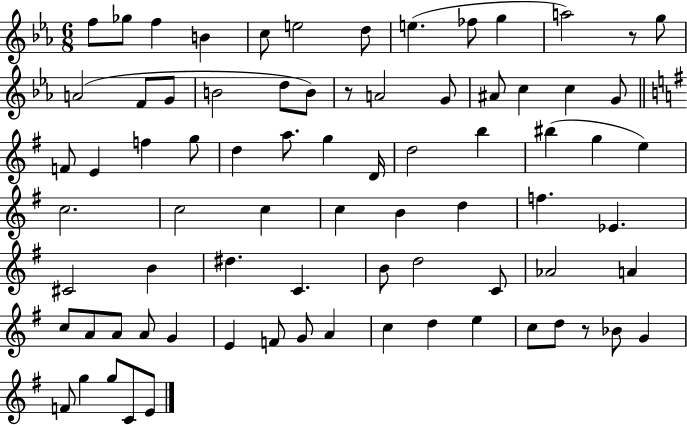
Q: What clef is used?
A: treble